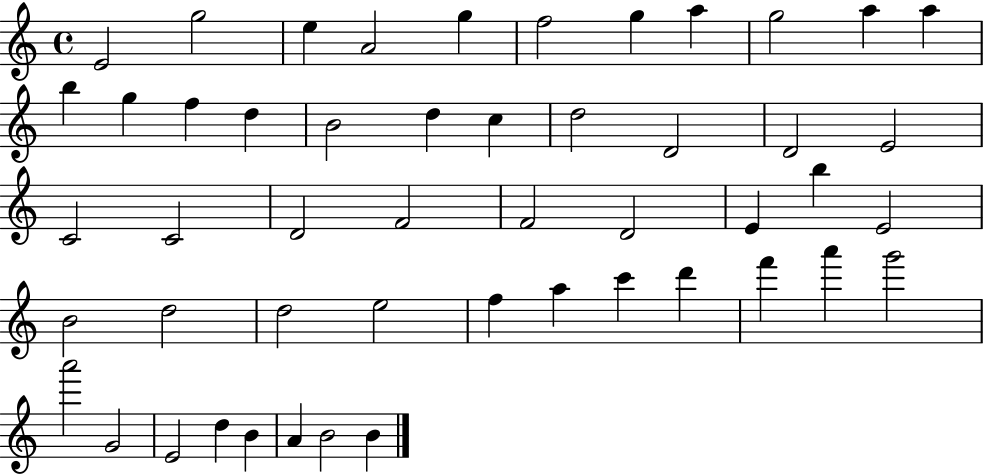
X:1
T:
M:C
L:1/8
K:C
E4 g4 | e2 A4 g2 | f4 g2 a2 | g4 a2 a2 |
b2 g2 f2 d2 | B4 d2 c2 | d4 D4 | D4 E4 |
C4 C4 | D4 F4 | F4 D4 | E2 b2 E4 |
B4 d4 | d4 e4 | f2 a2 c'2 d'2 | f'2 a'2 g'4 |
a'4 G4 | E4 d2 B2 | A2 B4 B2 |]